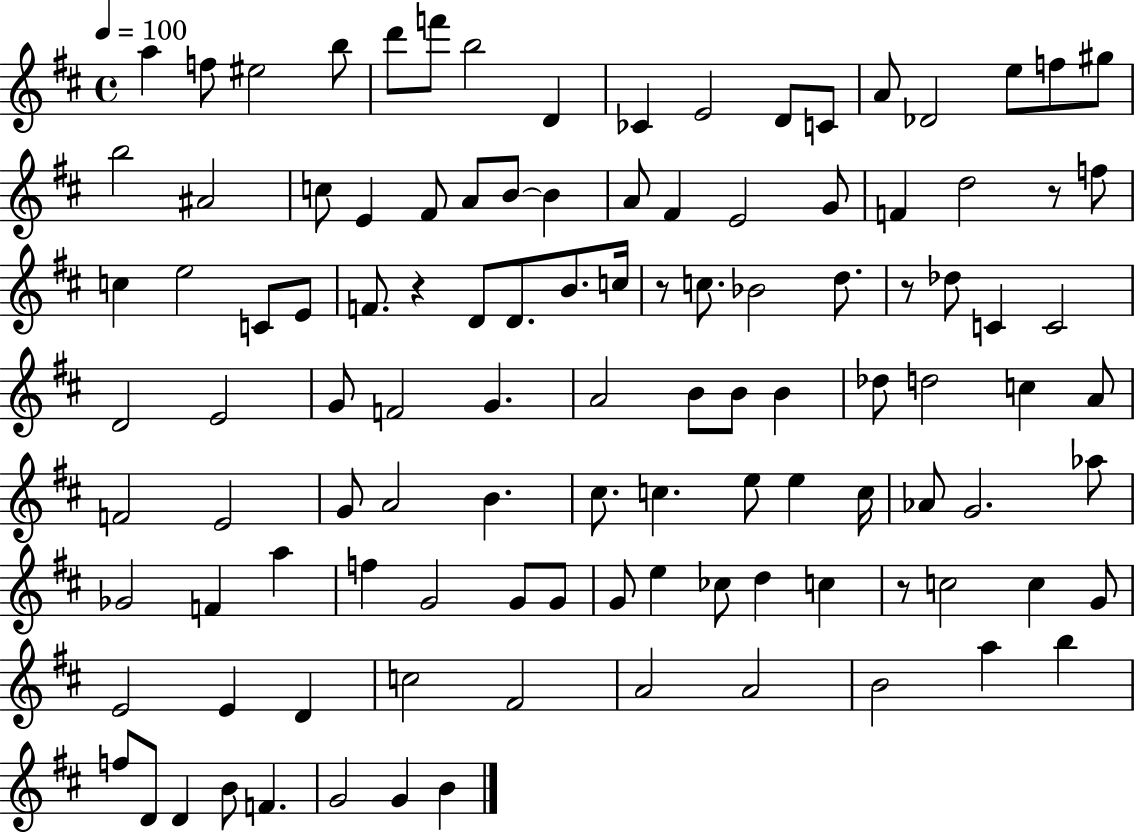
A5/q F5/e E#5/h B5/e D6/e F6/e B5/h D4/q Cb4/q E4/h D4/e C4/e A4/e Db4/h E5/e F5/e G#5/e B5/h A#4/h C5/e E4/q F#4/e A4/e B4/e B4/q A4/e F#4/q E4/h G4/e F4/q D5/h R/e F5/e C5/q E5/h C4/e E4/e F4/e. R/q D4/e D4/e. B4/e. C5/s R/e C5/e. Bb4/h D5/e. R/e Db5/e C4/q C4/h D4/h E4/h G4/e F4/h G4/q. A4/h B4/e B4/e B4/q Db5/e D5/h C5/q A4/e F4/h E4/h G4/e A4/h B4/q. C#5/e. C5/q. E5/e E5/q C5/s Ab4/e G4/h. Ab5/e Gb4/h F4/q A5/q F5/q G4/h G4/e G4/e G4/e E5/q Cb5/e D5/q C5/q R/e C5/h C5/q G4/e E4/h E4/q D4/q C5/h F#4/h A4/h A4/h B4/h A5/q B5/q F5/e D4/e D4/q B4/e F4/q. G4/h G4/q B4/q